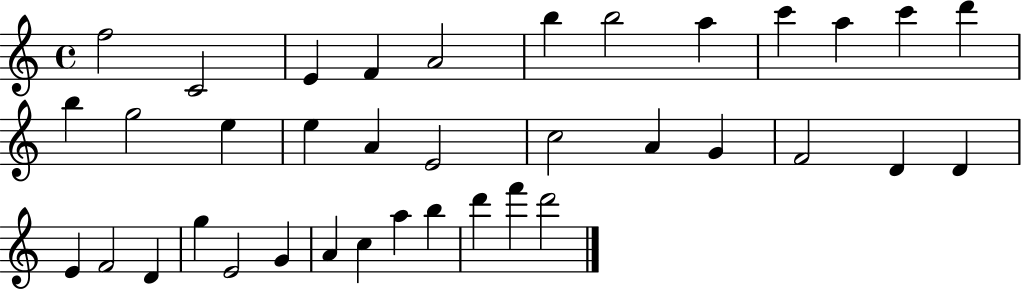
F5/h C4/h E4/q F4/q A4/h B5/q B5/h A5/q C6/q A5/q C6/q D6/q B5/q G5/h E5/q E5/q A4/q E4/h C5/h A4/q G4/q F4/h D4/q D4/q E4/q F4/h D4/q G5/q E4/h G4/q A4/q C5/q A5/q B5/q D6/q F6/q D6/h